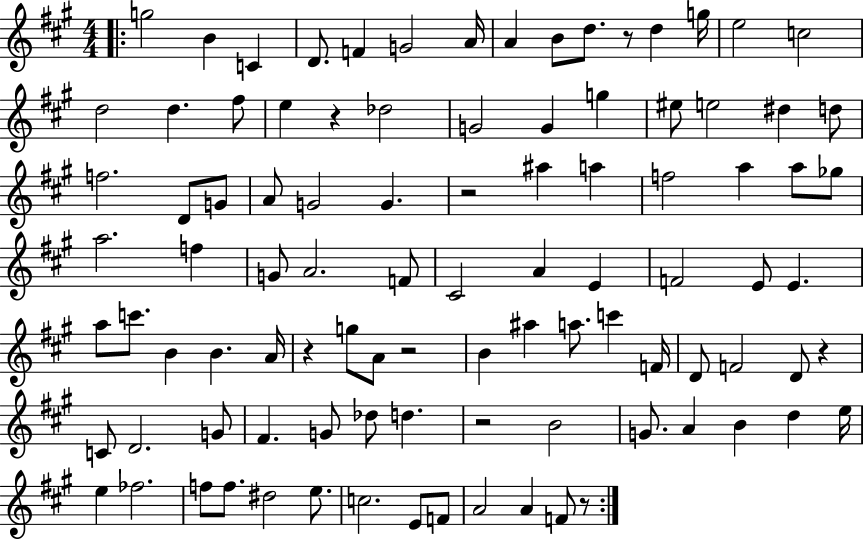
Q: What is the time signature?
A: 4/4